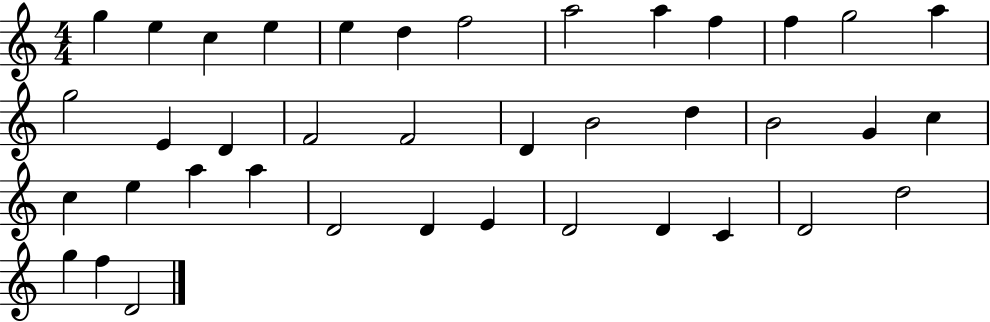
G5/q E5/q C5/q E5/q E5/q D5/q F5/h A5/h A5/q F5/q F5/q G5/h A5/q G5/h E4/q D4/q F4/h F4/h D4/q B4/h D5/q B4/h G4/q C5/q C5/q E5/q A5/q A5/q D4/h D4/q E4/q D4/h D4/q C4/q D4/h D5/h G5/q F5/q D4/h